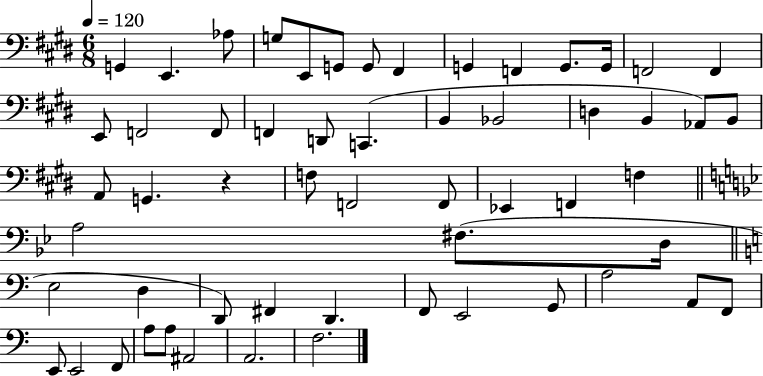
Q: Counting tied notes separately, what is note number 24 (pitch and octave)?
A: B2